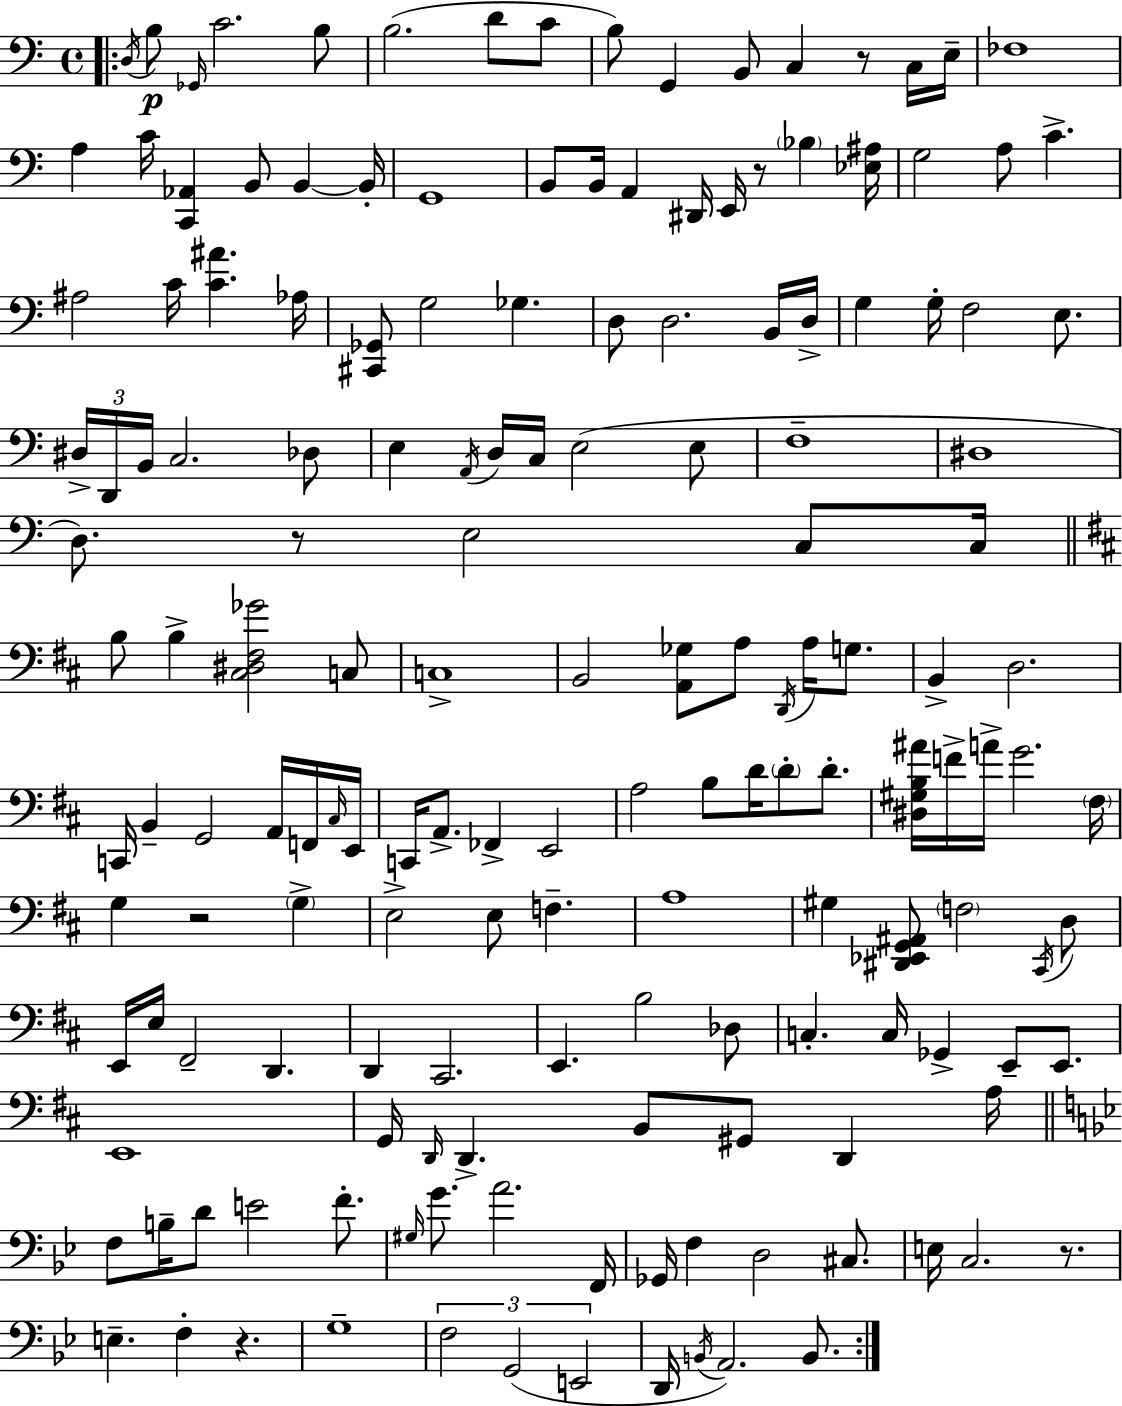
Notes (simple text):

{D3/s} B3/e {Gb2/s} C4/h. B3/e B3/h. D4/e C4/e B3/e G2/q B2/e C3/q R/e C3/s E3/s Fb3/w A3/q C4/s [C2,Ab2]/q B2/e B2/q B2/s G2/w B2/e B2/s A2/q D#2/s E2/s R/e Bb3/q [Eb3,A#3]/s G3/h A3/e C4/q. A#3/h C4/s [C4,A#4]/q. Ab3/s [C#2,Gb2]/e G3/h Gb3/q. D3/e D3/h. B2/s D3/s G3/q G3/s F3/h E3/e. 3(D#3/s D2/s B2/s) C3/h. Db3/e E3/q {A2/s} D3/s C3/s E3/h E3/e F3/w D#3/w D3/e. R/e E3/h C3/e C3/s B3/e B3/q [C#3,D#3,F#3,Gb4]/h C3/e C3/w B2/h [A2,Gb3]/e A3/e {D2/s} A3/s G3/e. B2/q D3/h. C2/s B2/q G2/h A2/s F2/s {C#3/s} E2/s C2/s A2/e. Fb2/q E2/h A3/h B3/e D4/s D4/e D4/e. [D#3,G#3,B3,A#4]/s F4/s A4/s G4/h. F#3/s G3/q R/h G3/q E3/h E3/e F3/q. A3/w G#3/q [D#2,Eb2,G2,A#2]/e F3/h {C#2/s} D3/e E2/s E3/s F#2/h D2/q. D2/q C#2/h. E2/q. B3/h Db3/e C3/q. C3/s Gb2/q E2/e E2/e. E2/w G2/s {D2/s} D2/q. B2/e G#2/e D2/q A3/s F3/e B3/s D4/e E4/h F4/e. {G#3/s} G4/e. A4/h. F2/s Gb2/s F3/q D3/h C#3/e. E3/s C3/h. R/e. E3/q. F3/q R/q. G3/w 3(F3/h G2/h E2/h) D2/s {B2/s} A2/h. B2/e.